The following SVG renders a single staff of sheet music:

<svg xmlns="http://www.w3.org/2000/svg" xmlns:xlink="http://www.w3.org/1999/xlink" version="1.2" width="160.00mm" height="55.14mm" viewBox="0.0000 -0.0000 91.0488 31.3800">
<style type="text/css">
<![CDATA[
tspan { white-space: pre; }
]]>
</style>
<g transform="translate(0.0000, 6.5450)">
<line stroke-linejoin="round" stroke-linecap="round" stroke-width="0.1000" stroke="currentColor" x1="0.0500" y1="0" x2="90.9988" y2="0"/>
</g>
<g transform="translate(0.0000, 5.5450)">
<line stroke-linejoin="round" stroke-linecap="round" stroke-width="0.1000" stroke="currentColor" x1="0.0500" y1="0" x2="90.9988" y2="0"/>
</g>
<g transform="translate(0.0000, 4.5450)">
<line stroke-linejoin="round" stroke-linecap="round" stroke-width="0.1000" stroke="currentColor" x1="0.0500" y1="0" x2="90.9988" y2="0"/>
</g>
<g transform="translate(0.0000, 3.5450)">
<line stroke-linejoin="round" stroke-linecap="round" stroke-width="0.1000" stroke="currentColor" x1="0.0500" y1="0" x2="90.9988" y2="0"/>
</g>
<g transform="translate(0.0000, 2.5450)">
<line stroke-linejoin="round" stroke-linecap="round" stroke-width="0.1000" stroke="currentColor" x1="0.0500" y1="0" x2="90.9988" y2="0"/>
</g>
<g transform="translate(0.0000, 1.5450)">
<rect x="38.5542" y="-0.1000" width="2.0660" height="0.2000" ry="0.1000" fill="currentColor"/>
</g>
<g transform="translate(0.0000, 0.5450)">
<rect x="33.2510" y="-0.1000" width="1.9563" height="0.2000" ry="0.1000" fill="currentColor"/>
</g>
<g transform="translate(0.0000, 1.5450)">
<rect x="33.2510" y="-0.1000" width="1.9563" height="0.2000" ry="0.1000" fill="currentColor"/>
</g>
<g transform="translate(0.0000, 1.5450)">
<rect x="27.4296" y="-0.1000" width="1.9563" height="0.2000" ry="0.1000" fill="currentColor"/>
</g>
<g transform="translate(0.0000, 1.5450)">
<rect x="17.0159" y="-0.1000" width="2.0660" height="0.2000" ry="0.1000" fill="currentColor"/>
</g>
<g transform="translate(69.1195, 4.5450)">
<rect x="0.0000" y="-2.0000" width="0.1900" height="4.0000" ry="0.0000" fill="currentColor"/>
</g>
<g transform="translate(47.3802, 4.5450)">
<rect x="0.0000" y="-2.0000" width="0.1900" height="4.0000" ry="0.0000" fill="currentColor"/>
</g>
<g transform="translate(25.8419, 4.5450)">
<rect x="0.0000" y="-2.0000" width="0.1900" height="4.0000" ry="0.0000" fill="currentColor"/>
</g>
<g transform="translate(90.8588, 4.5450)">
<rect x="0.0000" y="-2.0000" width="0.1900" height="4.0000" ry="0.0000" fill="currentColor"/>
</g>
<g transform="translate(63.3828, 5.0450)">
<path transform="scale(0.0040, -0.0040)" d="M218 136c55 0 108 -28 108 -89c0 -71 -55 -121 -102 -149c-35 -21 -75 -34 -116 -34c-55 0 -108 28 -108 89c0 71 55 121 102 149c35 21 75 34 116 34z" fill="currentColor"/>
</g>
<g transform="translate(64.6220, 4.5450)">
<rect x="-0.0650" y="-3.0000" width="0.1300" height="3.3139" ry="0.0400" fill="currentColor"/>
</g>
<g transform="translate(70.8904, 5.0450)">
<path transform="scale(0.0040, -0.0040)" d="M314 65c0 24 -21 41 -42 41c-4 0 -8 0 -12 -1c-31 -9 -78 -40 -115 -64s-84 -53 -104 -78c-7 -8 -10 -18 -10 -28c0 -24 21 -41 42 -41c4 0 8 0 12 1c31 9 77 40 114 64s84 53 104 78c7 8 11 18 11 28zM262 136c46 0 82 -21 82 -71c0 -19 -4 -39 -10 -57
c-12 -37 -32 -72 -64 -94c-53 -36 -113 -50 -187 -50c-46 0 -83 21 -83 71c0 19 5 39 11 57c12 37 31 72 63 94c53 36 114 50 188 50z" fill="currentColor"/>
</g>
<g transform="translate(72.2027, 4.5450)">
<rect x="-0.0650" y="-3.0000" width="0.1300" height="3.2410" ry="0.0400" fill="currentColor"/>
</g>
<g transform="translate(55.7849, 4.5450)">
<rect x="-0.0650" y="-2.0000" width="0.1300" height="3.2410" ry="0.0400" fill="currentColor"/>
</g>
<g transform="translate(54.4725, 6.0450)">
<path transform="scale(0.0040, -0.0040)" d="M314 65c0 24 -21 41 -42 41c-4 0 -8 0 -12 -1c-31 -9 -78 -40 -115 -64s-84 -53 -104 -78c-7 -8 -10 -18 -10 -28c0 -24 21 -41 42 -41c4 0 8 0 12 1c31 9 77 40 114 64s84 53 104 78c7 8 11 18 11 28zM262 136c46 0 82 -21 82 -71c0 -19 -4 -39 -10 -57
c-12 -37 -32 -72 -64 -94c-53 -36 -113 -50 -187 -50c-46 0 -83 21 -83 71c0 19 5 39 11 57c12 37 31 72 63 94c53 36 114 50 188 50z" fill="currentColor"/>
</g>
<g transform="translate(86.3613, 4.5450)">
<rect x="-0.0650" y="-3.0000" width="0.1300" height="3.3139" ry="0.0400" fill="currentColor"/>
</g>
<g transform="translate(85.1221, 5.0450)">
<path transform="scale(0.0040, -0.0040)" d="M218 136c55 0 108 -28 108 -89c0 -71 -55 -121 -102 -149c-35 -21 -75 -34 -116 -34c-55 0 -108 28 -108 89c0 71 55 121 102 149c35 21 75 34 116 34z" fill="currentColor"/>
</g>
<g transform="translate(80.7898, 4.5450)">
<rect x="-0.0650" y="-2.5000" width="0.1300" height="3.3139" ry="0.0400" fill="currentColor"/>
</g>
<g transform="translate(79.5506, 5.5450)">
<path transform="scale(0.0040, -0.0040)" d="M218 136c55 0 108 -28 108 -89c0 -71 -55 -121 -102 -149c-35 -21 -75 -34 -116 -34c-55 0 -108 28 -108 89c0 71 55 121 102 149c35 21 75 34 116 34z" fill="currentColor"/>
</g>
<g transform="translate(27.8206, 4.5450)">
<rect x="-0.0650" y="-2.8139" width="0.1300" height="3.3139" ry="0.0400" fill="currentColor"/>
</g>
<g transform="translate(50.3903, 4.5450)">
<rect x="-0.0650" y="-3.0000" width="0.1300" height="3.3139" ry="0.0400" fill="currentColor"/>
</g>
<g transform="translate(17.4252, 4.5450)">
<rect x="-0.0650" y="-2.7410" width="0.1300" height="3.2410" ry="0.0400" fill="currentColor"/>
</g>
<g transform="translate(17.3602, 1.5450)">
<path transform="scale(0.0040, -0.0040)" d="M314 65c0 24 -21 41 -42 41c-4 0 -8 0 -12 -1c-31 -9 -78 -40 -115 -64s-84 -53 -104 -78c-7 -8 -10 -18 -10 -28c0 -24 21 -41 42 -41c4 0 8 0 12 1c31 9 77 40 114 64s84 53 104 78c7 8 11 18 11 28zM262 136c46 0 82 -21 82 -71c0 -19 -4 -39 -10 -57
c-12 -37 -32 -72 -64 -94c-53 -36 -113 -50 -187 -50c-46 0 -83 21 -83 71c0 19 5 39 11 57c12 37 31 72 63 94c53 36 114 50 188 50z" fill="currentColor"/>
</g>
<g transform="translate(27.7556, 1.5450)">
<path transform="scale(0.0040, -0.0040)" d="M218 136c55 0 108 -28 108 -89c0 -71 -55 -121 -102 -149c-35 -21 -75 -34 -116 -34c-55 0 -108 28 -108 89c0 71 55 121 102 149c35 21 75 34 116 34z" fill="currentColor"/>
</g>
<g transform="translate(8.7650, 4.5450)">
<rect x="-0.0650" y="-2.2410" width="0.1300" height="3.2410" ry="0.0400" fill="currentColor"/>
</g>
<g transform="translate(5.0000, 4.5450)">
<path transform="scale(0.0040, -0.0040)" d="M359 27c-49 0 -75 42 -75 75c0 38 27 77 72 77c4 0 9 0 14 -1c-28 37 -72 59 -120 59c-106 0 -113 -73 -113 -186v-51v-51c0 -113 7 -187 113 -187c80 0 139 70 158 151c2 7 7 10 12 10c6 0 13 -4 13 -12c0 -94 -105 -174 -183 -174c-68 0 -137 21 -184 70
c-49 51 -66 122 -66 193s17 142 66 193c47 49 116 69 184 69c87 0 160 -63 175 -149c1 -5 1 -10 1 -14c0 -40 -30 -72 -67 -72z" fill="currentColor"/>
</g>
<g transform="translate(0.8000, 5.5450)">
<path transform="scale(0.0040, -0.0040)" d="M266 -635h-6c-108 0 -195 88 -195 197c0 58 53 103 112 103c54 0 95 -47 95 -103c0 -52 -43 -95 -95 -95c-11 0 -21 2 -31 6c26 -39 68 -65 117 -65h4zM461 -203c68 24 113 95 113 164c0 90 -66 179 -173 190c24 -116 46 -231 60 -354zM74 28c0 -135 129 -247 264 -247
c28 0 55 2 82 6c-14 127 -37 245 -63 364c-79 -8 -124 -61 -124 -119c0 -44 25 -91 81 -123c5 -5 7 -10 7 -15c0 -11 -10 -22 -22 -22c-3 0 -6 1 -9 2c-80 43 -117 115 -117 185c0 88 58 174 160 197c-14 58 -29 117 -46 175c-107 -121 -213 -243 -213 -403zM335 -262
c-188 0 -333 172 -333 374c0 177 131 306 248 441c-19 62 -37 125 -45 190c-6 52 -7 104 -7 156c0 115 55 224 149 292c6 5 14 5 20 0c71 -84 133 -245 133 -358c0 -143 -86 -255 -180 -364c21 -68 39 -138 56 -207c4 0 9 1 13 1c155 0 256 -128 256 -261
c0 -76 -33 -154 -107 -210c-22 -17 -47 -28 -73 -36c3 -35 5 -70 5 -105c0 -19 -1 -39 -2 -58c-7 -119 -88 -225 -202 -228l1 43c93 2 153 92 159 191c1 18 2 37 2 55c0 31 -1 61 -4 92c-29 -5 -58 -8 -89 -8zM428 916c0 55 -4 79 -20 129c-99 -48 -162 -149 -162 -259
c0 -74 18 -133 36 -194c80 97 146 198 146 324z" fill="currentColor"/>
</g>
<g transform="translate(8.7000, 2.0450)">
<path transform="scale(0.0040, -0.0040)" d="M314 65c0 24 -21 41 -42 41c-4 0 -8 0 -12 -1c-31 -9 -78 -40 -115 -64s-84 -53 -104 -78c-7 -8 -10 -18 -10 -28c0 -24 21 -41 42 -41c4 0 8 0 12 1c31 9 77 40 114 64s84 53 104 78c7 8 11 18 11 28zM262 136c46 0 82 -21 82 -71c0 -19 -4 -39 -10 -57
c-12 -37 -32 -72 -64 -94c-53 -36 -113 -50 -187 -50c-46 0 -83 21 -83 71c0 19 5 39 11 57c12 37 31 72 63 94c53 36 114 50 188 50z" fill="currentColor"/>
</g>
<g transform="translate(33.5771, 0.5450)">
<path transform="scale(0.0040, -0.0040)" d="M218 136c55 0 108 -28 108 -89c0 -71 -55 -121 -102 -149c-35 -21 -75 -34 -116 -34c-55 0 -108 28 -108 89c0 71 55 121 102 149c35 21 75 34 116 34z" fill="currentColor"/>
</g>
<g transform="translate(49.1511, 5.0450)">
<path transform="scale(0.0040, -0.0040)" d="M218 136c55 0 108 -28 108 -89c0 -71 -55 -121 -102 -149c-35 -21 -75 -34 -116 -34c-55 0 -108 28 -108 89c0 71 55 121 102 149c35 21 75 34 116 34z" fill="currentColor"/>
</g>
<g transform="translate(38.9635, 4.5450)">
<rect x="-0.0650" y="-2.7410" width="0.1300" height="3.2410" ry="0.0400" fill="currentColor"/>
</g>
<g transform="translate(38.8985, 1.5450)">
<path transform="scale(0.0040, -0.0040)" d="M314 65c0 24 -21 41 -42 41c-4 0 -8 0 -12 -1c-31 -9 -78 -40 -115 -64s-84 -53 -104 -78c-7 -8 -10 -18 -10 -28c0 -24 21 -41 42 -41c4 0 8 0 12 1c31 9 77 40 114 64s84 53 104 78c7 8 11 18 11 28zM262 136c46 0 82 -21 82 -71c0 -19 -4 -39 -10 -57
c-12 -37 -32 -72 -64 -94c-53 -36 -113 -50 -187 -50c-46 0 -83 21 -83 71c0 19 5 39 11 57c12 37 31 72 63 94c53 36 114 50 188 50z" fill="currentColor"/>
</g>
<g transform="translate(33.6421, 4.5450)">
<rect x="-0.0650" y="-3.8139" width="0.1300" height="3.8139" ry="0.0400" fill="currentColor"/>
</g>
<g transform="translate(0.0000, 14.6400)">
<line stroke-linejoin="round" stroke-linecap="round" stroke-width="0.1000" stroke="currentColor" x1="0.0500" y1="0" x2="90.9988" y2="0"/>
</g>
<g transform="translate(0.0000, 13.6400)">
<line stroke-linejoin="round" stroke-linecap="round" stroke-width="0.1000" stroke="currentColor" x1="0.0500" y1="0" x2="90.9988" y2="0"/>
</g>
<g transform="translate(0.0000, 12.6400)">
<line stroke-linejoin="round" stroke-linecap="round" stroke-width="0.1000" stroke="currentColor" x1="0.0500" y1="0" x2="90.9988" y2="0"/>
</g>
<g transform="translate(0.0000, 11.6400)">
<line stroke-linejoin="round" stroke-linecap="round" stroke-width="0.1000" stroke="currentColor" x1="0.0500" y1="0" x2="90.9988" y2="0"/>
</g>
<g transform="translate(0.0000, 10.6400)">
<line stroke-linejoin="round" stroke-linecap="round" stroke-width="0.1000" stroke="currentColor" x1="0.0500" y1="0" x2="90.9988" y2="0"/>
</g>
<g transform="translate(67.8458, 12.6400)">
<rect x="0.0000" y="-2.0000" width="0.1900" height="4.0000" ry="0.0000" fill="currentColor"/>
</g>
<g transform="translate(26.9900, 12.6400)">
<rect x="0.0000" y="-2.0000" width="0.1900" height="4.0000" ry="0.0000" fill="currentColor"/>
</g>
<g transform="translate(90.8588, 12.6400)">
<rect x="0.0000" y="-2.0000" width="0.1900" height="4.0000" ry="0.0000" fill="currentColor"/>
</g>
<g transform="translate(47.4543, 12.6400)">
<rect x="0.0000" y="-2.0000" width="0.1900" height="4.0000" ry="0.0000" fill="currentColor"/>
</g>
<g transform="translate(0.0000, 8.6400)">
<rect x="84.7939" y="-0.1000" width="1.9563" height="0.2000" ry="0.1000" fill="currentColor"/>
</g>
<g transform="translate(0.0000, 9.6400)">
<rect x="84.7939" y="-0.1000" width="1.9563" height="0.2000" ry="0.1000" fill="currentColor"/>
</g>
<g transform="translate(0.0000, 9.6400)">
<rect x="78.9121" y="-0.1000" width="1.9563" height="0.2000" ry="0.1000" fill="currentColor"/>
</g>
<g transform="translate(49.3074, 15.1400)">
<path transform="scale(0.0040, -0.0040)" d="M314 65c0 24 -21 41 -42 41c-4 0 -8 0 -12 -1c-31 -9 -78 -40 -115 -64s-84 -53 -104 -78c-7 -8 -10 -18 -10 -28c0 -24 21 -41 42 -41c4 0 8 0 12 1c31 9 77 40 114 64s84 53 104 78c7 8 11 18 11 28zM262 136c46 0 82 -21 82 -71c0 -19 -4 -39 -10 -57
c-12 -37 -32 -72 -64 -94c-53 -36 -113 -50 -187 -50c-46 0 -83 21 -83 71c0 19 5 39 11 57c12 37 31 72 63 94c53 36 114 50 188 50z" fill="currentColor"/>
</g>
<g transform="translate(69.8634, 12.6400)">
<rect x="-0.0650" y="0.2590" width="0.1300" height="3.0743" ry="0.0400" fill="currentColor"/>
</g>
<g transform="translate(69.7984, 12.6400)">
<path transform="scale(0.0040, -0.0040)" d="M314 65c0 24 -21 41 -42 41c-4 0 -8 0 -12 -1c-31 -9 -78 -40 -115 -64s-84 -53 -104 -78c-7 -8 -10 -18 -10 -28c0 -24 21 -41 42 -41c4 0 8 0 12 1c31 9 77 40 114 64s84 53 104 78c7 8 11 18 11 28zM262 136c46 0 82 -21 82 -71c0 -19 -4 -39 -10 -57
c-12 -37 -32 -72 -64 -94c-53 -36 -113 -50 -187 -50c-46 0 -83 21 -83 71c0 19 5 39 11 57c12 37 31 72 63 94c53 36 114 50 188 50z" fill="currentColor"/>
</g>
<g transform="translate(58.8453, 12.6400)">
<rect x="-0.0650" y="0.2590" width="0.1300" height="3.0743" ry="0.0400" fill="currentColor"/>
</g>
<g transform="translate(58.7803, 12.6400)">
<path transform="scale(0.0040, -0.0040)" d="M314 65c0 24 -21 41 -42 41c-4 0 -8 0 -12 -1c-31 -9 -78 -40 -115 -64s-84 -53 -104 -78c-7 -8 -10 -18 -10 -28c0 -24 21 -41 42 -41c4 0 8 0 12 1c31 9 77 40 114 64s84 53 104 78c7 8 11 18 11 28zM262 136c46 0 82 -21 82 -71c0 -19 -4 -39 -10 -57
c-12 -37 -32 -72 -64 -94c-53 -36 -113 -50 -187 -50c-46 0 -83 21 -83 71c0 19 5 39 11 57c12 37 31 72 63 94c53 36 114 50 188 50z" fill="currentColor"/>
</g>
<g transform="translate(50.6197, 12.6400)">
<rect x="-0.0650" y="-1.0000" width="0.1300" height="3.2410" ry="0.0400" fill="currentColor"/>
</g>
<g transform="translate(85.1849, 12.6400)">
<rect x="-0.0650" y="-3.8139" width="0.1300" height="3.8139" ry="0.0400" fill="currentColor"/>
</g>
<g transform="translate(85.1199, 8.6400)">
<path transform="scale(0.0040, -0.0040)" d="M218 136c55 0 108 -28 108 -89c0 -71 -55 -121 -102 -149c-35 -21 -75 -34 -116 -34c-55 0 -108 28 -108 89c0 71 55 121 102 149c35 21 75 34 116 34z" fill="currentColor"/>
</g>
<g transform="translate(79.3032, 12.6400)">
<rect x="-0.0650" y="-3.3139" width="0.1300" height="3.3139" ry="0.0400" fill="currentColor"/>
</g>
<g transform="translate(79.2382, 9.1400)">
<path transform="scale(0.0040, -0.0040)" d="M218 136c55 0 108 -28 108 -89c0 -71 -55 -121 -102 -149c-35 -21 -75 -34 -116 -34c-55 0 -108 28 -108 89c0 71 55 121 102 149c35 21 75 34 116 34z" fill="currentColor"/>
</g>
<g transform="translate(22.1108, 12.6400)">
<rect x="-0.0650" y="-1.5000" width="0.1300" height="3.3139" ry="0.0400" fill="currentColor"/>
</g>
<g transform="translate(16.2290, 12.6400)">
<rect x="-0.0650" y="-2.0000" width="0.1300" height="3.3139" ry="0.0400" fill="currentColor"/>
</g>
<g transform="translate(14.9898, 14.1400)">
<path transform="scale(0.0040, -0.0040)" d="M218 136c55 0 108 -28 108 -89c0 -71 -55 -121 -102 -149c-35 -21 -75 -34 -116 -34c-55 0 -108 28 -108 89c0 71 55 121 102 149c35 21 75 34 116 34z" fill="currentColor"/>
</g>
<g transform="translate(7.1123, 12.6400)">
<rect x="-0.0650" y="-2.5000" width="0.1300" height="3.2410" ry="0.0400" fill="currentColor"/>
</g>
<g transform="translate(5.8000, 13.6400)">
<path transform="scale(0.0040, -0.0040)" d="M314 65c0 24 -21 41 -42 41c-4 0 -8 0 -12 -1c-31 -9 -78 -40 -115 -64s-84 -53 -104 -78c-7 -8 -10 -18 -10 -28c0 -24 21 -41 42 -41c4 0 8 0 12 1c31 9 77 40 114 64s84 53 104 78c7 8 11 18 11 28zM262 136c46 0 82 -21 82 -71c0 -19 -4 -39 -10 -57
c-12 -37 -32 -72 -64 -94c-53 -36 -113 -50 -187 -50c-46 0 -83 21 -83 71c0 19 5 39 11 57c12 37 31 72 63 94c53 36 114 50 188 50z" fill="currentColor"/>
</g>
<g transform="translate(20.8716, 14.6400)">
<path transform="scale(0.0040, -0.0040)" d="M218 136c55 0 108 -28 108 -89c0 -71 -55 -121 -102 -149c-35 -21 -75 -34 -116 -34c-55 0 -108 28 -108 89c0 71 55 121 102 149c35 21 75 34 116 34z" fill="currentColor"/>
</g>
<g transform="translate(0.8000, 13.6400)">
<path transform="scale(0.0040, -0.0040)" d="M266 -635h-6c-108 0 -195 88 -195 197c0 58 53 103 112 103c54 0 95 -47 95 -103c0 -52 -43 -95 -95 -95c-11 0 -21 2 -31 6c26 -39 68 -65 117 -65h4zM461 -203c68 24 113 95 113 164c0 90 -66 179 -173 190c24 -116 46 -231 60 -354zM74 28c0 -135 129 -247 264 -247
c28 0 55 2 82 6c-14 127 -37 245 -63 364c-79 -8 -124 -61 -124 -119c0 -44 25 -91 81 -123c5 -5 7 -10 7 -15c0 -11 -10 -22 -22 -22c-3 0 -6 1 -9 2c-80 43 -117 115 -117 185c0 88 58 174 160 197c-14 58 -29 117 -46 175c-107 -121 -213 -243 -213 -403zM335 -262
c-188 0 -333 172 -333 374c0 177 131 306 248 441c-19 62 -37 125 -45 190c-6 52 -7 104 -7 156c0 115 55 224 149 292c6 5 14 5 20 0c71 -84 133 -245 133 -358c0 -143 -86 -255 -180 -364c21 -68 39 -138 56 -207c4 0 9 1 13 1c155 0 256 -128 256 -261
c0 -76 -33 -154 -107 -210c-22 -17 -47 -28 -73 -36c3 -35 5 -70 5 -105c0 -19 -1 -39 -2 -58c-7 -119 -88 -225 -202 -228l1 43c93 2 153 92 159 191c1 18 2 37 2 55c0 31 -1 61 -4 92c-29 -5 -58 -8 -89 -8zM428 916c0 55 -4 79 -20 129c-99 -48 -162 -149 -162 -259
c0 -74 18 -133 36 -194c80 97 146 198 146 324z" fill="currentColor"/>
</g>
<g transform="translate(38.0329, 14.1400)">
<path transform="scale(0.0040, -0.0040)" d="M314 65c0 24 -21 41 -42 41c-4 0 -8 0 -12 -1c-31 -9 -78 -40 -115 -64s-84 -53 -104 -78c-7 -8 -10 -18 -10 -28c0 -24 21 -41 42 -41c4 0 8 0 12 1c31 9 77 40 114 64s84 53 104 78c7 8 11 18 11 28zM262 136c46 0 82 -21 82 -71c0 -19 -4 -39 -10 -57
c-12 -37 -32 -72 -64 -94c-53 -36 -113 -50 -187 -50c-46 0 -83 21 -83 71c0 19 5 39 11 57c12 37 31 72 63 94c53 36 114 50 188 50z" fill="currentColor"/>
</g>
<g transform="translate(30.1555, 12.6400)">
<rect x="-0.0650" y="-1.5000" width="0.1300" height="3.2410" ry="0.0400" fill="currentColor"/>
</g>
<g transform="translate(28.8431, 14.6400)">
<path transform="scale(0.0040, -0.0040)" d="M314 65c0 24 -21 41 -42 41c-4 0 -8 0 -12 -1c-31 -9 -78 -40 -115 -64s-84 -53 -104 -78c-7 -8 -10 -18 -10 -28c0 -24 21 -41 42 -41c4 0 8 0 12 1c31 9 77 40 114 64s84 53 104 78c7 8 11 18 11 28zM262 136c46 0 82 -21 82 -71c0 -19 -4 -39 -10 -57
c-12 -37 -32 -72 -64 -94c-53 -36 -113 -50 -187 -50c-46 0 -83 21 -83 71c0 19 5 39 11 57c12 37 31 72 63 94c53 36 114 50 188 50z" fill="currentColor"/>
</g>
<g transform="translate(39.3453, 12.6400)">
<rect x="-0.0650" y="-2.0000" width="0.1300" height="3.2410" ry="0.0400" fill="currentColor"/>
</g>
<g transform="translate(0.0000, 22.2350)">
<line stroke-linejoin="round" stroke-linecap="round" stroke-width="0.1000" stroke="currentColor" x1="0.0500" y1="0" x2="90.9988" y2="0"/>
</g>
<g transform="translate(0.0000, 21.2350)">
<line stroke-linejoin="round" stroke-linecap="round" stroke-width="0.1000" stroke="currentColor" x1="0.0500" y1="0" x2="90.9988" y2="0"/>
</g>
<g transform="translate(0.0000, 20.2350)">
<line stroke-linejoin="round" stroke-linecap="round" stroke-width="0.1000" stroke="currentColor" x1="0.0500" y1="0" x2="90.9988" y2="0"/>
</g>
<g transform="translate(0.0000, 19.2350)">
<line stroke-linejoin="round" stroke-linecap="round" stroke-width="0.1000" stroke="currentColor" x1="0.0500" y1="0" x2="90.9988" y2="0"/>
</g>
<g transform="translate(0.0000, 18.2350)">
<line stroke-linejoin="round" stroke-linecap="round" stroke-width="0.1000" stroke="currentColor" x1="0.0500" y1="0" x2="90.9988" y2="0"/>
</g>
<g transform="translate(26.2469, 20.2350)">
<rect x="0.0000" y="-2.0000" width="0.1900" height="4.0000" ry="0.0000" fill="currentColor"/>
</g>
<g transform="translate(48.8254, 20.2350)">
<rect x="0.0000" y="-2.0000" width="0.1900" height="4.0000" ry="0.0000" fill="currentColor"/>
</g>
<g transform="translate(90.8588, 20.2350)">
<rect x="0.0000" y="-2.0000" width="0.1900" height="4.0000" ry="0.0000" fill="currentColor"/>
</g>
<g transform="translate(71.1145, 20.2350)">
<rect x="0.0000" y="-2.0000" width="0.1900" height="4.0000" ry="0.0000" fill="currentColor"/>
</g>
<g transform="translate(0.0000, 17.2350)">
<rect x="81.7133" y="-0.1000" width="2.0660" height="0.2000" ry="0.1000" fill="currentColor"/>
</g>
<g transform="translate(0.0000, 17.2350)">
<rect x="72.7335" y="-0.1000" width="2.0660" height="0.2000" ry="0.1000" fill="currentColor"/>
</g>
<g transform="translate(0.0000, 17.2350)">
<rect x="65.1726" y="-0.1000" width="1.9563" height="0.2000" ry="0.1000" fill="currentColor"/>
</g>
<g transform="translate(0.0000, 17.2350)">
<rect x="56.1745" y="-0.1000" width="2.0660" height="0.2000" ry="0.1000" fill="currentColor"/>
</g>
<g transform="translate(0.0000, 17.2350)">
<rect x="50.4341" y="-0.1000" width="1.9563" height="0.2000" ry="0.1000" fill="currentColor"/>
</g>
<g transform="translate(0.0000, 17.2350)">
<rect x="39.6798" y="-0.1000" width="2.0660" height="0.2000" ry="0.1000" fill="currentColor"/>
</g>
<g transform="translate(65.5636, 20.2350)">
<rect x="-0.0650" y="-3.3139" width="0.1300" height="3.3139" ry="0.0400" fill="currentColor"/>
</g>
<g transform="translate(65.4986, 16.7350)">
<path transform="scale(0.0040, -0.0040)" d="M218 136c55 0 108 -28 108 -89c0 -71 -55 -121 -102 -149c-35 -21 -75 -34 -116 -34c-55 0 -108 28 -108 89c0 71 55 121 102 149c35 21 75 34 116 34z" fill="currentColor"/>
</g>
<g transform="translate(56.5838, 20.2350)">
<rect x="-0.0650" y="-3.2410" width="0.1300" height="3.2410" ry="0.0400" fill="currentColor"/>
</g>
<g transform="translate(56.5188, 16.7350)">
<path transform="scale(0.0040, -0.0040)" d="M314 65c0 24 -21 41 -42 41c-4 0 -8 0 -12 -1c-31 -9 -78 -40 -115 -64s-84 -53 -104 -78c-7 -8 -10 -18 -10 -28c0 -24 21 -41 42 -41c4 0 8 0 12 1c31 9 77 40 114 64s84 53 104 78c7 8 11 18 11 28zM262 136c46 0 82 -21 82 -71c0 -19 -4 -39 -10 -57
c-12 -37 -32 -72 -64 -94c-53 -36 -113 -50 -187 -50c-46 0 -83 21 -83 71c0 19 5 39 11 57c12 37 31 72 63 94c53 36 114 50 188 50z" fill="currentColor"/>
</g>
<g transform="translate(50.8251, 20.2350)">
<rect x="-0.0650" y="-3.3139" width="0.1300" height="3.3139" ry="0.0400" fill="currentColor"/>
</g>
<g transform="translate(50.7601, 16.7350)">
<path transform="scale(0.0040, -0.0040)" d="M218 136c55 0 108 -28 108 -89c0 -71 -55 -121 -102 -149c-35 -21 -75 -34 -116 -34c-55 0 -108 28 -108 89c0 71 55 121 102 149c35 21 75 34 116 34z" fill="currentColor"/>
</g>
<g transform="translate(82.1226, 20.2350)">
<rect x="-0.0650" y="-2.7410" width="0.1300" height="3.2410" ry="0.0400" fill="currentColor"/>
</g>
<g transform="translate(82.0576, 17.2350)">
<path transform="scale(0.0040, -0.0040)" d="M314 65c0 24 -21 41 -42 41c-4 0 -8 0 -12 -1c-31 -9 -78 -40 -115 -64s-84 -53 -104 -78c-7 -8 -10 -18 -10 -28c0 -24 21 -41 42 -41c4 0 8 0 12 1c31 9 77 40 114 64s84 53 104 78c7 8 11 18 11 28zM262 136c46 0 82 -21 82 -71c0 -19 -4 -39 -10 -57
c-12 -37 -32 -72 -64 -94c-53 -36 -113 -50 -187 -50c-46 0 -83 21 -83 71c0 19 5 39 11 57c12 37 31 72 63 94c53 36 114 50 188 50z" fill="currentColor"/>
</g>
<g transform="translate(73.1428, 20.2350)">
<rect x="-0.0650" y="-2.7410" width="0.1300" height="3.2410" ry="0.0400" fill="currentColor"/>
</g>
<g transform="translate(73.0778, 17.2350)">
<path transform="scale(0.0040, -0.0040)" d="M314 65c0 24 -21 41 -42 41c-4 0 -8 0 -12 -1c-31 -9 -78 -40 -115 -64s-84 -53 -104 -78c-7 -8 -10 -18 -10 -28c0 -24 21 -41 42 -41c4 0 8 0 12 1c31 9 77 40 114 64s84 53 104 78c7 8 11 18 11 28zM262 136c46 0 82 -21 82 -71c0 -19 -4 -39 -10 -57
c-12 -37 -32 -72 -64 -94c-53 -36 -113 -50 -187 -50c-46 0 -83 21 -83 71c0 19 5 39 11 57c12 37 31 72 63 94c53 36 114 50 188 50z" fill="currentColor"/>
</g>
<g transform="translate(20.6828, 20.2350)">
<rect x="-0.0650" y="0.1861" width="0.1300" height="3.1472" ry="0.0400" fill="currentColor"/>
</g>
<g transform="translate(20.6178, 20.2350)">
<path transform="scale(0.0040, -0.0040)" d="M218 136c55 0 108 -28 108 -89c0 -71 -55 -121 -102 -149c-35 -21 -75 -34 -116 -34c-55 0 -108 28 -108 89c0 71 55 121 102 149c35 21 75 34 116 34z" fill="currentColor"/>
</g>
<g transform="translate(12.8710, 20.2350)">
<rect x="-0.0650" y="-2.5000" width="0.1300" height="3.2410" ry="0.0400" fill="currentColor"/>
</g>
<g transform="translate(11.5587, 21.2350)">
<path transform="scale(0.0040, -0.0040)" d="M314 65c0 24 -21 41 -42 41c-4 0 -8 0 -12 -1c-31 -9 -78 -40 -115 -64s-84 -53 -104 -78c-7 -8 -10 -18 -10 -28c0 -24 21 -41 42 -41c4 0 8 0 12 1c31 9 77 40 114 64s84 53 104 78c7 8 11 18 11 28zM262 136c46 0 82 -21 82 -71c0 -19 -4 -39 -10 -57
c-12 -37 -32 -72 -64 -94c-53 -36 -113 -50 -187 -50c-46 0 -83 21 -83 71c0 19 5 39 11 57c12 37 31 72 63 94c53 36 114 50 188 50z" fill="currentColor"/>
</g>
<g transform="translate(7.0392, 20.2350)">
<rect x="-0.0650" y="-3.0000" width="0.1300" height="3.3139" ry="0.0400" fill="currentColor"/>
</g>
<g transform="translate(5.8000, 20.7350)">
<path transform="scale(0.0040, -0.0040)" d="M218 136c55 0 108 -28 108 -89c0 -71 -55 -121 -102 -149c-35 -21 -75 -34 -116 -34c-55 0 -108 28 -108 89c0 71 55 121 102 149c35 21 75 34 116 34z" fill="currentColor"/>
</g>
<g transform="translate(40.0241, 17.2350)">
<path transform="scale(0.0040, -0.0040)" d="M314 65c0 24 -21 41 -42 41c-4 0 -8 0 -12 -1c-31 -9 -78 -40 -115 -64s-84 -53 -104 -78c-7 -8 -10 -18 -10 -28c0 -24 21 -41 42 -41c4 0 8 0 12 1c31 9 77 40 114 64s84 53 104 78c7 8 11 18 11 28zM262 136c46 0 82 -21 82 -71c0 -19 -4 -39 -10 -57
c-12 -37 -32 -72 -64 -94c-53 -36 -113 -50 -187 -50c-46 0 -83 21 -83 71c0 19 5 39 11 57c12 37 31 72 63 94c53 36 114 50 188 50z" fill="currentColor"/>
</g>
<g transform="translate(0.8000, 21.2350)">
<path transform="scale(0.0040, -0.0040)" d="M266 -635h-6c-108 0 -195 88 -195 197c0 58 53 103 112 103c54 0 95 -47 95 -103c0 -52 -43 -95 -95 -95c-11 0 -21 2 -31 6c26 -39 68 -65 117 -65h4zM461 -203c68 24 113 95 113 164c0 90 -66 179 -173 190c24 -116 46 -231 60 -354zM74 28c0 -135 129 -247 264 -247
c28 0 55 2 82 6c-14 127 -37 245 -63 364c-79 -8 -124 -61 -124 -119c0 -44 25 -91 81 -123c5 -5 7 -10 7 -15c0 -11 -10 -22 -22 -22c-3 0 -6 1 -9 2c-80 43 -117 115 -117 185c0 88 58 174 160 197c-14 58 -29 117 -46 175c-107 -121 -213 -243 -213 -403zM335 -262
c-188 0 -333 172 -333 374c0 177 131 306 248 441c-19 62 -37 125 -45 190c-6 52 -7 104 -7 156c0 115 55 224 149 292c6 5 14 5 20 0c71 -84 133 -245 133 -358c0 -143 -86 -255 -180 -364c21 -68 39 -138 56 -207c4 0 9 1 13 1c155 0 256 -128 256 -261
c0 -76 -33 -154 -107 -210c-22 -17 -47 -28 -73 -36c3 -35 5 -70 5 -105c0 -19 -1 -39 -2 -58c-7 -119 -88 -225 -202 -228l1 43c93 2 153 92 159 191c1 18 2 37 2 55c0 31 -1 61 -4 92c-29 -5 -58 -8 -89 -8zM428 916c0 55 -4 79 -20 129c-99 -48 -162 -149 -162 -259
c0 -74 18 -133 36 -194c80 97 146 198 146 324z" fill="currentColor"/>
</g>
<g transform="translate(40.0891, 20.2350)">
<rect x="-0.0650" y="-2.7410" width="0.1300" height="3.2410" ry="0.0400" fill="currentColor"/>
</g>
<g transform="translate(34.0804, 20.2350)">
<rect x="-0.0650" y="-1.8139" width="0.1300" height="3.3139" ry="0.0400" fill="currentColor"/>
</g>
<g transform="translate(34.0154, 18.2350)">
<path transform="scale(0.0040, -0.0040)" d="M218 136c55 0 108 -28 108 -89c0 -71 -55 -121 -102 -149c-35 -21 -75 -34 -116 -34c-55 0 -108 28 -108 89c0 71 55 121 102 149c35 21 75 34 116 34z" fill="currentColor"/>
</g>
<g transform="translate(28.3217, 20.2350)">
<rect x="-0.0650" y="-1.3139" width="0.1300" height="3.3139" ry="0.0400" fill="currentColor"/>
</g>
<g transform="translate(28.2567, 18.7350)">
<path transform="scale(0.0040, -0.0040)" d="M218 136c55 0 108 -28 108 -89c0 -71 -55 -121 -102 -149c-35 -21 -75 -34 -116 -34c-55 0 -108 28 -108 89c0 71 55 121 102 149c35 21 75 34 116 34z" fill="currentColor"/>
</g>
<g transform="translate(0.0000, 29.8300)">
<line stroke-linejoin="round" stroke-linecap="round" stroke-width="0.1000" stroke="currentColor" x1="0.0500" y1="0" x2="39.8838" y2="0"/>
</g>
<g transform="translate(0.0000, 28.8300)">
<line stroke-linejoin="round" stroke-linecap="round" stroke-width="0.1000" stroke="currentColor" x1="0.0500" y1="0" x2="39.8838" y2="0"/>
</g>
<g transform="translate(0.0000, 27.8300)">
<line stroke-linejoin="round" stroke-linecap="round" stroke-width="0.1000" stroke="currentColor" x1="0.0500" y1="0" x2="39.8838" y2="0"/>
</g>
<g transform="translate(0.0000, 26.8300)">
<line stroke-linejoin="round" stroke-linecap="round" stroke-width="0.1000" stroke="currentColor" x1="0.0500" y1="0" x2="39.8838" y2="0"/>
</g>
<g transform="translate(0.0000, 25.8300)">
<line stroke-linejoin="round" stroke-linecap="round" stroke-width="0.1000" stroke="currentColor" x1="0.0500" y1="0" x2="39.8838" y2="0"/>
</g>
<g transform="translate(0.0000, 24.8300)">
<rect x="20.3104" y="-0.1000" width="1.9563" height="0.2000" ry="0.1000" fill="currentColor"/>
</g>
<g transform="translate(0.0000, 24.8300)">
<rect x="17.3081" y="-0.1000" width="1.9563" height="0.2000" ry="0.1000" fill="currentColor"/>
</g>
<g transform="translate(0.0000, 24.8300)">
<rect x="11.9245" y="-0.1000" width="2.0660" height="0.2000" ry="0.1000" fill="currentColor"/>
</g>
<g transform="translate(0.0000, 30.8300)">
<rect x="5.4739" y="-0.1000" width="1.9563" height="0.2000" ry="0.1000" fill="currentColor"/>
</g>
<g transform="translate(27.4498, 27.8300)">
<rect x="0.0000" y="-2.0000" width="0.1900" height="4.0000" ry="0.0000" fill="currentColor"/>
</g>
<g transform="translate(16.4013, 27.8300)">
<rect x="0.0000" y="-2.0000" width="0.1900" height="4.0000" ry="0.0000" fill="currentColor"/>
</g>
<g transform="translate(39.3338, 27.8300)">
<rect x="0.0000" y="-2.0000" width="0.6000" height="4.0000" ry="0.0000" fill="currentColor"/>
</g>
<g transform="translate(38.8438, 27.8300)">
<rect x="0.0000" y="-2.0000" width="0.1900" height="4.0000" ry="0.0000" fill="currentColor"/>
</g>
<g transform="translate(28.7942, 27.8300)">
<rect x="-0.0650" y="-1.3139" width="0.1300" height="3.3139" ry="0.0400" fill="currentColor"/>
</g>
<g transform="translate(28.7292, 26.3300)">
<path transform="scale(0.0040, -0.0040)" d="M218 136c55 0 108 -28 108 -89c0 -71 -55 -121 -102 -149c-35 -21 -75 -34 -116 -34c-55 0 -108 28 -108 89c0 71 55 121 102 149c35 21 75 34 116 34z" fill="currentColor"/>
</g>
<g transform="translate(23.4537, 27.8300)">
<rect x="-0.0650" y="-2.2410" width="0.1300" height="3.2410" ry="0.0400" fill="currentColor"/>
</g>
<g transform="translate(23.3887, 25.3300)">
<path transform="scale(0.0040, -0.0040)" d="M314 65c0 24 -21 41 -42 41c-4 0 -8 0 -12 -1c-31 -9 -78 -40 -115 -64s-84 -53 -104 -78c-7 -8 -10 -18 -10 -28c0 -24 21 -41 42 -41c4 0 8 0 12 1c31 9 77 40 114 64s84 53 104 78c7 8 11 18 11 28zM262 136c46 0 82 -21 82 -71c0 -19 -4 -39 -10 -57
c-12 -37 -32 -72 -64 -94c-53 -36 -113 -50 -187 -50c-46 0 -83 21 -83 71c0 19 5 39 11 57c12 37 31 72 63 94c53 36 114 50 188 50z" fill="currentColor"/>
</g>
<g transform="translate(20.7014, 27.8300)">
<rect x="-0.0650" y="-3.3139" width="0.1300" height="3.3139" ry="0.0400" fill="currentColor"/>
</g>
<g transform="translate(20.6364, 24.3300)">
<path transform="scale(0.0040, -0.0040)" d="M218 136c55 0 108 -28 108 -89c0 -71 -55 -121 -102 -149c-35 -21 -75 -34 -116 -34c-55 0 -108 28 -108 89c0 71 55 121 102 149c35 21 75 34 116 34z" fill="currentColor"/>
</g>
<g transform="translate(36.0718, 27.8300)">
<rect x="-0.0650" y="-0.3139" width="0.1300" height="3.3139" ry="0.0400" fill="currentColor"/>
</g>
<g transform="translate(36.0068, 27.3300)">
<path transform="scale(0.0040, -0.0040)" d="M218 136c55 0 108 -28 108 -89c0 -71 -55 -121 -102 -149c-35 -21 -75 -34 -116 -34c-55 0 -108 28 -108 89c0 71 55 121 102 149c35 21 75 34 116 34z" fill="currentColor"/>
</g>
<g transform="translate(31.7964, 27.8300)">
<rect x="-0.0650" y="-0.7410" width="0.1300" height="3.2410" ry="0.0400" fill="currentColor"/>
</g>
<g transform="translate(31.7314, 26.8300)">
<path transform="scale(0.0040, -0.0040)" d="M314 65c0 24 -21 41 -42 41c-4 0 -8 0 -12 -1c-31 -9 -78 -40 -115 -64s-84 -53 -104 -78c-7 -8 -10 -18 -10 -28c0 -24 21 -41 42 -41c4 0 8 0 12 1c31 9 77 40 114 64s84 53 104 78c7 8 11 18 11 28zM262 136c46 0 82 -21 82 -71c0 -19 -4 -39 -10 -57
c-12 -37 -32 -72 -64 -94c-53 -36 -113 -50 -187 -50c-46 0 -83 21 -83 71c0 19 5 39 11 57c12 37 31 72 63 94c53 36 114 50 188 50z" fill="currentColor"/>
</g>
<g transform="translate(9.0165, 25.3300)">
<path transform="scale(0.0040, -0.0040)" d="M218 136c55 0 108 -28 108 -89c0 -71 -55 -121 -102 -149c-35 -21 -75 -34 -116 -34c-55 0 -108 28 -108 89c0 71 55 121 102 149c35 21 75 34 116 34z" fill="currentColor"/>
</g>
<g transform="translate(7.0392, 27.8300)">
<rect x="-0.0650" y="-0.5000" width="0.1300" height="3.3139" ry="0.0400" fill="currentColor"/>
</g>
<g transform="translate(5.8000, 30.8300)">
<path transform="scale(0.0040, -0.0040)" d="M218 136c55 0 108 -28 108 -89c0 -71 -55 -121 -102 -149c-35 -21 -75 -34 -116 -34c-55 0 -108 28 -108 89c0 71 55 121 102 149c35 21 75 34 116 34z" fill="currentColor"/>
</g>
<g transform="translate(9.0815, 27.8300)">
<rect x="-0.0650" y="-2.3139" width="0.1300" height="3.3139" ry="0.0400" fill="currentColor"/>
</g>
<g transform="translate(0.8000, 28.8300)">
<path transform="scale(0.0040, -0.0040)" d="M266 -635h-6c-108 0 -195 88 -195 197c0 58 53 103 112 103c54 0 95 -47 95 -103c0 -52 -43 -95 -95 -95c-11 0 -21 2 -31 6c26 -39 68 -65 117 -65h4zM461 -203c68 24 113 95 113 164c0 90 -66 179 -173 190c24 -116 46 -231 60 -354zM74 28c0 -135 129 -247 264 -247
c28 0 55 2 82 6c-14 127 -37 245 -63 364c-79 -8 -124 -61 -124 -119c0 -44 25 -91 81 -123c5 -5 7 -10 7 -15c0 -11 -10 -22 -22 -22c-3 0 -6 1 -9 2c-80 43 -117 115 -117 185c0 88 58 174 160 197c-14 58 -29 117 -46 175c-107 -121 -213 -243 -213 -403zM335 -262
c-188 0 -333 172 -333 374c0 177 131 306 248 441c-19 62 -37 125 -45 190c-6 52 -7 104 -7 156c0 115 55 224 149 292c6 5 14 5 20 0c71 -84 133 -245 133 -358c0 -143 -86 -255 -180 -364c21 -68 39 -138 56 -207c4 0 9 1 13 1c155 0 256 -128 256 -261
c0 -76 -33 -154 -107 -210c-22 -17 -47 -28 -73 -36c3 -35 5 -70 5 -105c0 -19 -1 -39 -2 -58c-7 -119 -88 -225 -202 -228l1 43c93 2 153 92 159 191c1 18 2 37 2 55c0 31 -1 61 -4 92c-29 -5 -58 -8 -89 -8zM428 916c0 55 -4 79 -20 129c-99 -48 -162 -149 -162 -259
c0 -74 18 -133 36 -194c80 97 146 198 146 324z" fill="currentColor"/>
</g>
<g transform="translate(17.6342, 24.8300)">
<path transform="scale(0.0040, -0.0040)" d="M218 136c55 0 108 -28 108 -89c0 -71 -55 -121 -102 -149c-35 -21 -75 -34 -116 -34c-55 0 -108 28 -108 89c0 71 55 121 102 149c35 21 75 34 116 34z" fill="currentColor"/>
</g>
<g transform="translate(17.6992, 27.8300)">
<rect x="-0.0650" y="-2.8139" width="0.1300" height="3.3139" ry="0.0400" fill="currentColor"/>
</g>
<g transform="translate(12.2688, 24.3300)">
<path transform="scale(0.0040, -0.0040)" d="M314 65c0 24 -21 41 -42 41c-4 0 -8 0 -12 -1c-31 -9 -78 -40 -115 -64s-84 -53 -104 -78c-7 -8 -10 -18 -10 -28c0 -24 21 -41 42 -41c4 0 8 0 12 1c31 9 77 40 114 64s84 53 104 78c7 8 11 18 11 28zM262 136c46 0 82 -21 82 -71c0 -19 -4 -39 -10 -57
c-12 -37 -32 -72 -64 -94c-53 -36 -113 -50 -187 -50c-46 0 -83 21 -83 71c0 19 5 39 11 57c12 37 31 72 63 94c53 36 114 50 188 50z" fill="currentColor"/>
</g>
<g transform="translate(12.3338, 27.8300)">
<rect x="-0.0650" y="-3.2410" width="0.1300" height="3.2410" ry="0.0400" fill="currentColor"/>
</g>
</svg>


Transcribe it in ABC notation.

X:1
T:
M:C
L:1/8
K:C
g4 a4 | a2 c'2 a4 | A2 F4 A2 | A4 G2 A2 |
G4 F2 E2 | E4 F4 | D4 B4 | B4 b2 c'2 |
A2 G4 B2 | e2 f2 a4 | b2 b4 b2 | a4 a4 |
C2 g2 b4 | a2 b2 g4 | e2 d4 c2 |]